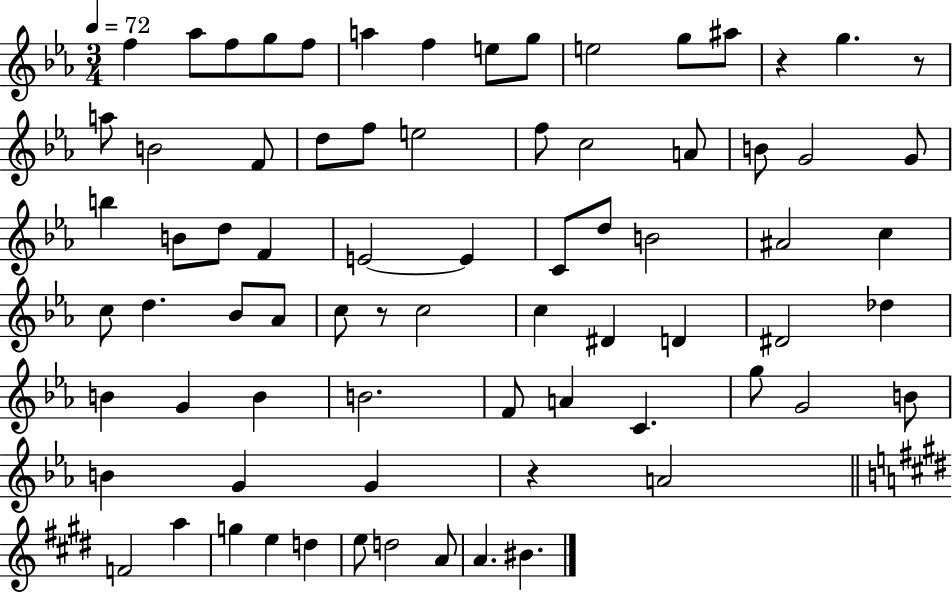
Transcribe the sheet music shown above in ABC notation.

X:1
T:
M:3/4
L:1/8
Q:1/4=72
K:Eb
f2 a f g f | =a2 f2 =e g | =e4 g ^a | z2 g3 z |
=a =B4 F | d f =e4 | f c4 =A | =B G4 G |
=b2 =B d F2 | =E4- =E2 | C d =B4 | ^A4 c2 |
c d3 B A | c z c4 | c2 ^D2 =D2 | ^D4 _d2 |
=B2 G2 =B2 | =B6 | F =A2 C3 | g G4 =B |
=B2 G2 G2 | z2 =A4 ||
K:E
=F4 a2 | =g2 e2 =d2 | e =d4 A | A3 ^B3 |]